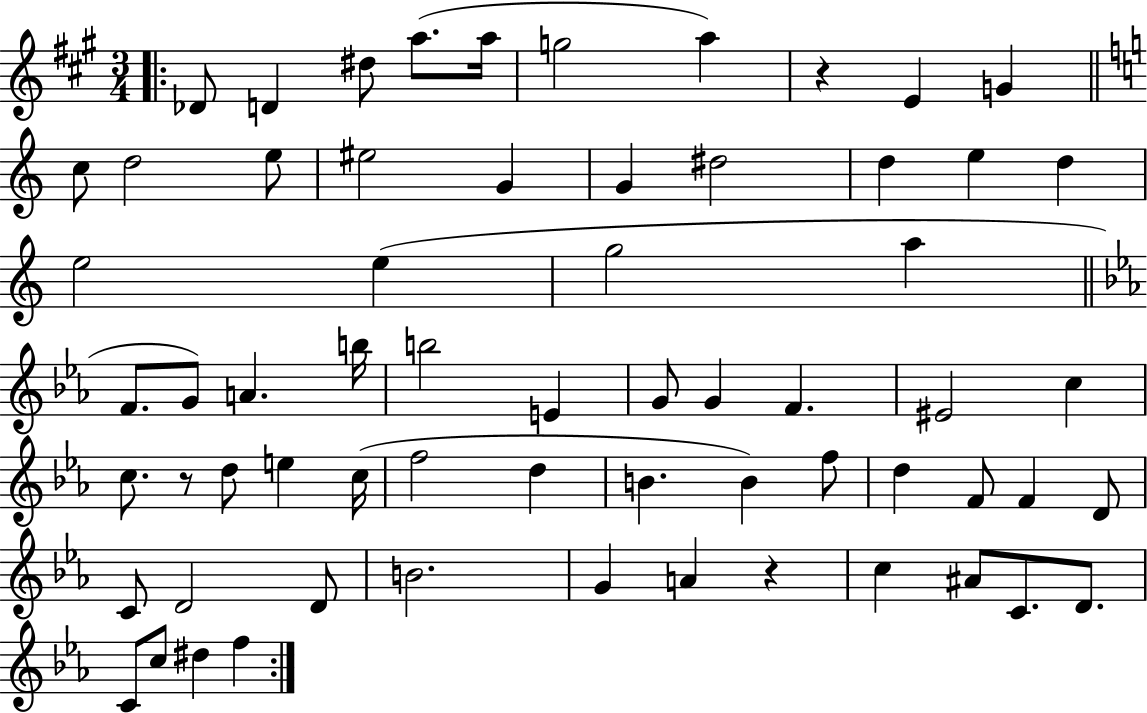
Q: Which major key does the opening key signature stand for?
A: A major